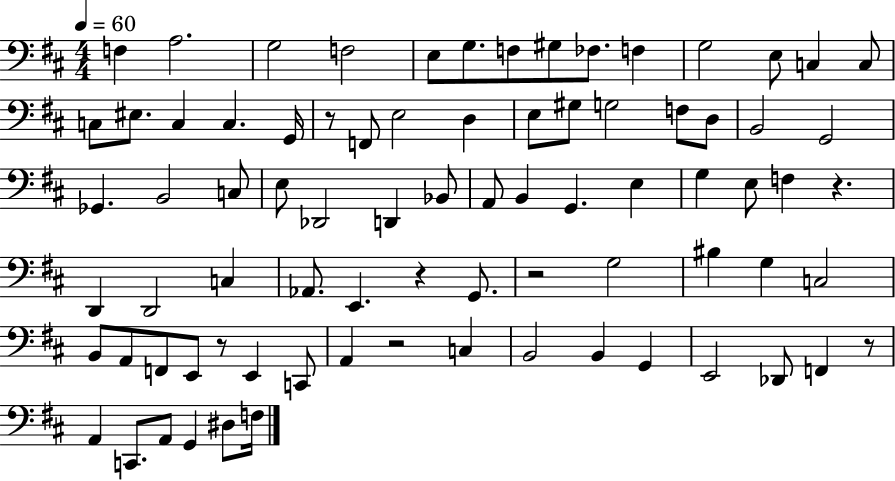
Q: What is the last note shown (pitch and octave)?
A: F3